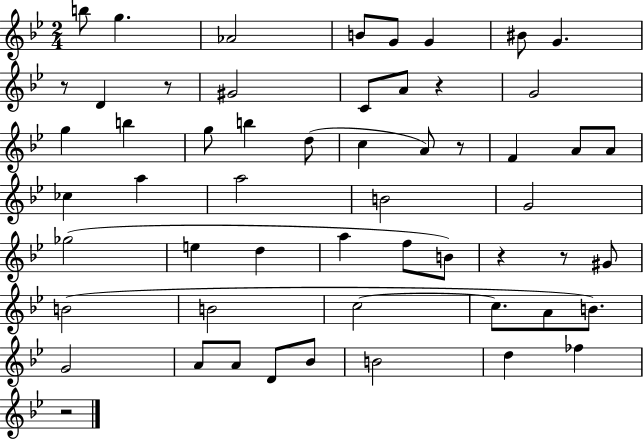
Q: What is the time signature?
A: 2/4